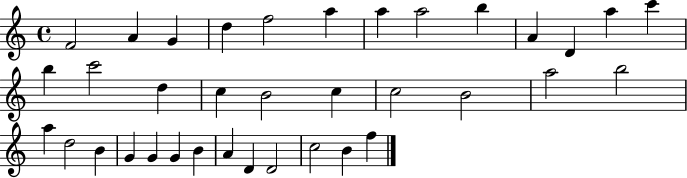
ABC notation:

X:1
T:
M:C
L:1/8
K:C
F4 A2 G2 | d2 f4 a2 | a2 a4 b2 | A2 D2 a2 c'2 |
b2 c'4 d2 | c2 B4 c2 | c4 B4 | a4 b4 |
a2 d4 B2 | G2 G2 G2 B2 | A2 D2 D4 | c4 B2 f2 |]